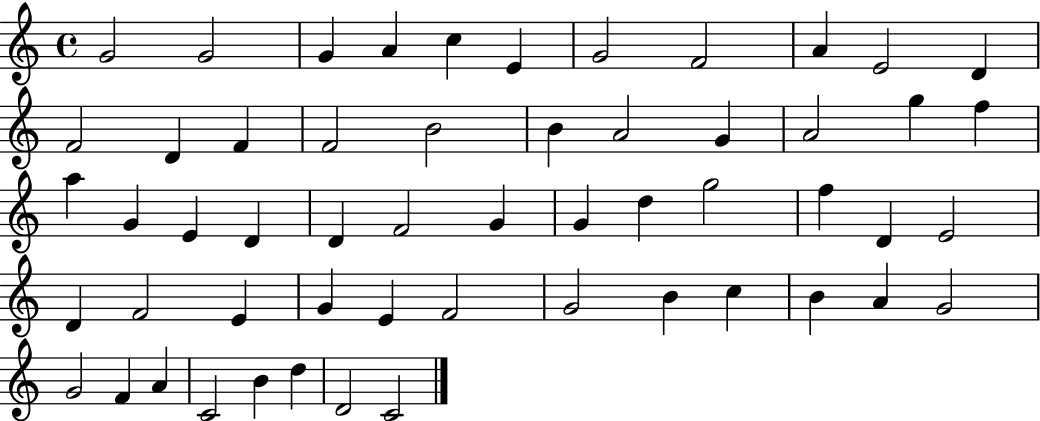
{
  \clef treble
  \time 4/4
  \defaultTimeSignature
  \key c \major
  g'2 g'2 | g'4 a'4 c''4 e'4 | g'2 f'2 | a'4 e'2 d'4 | \break f'2 d'4 f'4 | f'2 b'2 | b'4 a'2 g'4 | a'2 g''4 f''4 | \break a''4 g'4 e'4 d'4 | d'4 f'2 g'4 | g'4 d''4 g''2 | f''4 d'4 e'2 | \break d'4 f'2 e'4 | g'4 e'4 f'2 | g'2 b'4 c''4 | b'4 a'4 g'2 | \break g'2 f'4 a'4 | c'2 b'4 d''4 | d'2 c'2 | \bar "|."
}